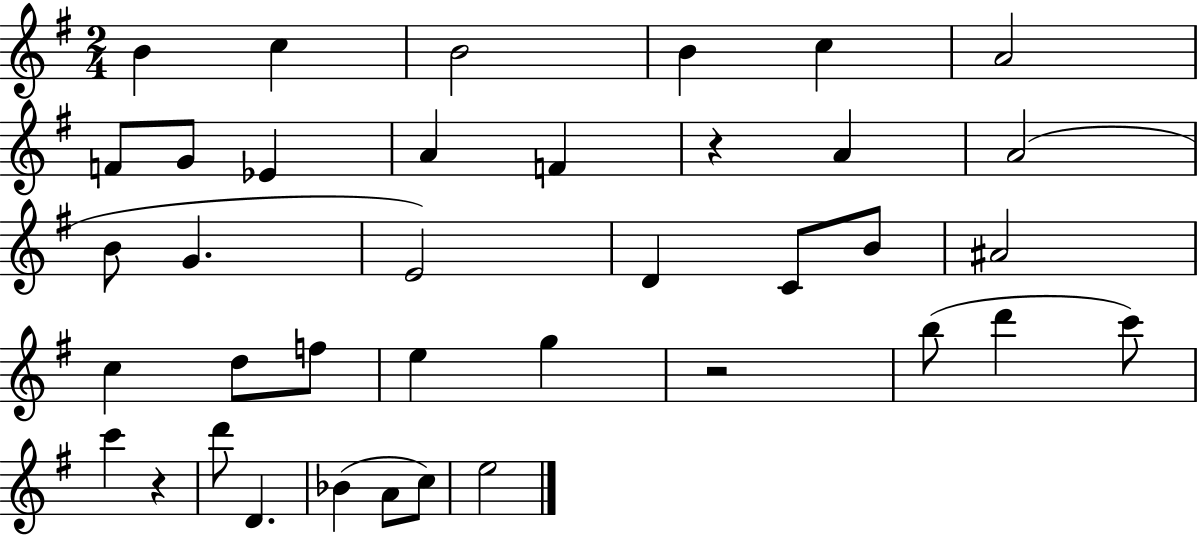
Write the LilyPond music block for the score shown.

{
  \clef treble
  \numericTimeSignature
  \time 2/4
  \key g \major
  b'4 c''4 | b'2 | b'4 c''4 | a'2 | \break f'8 g'8 ees'4 | a'4 f'4 | r4 a'4 | a'2( | \break b'8 g'4. | e'2) | d'4 c'8 b'8 | ais'2 | \break c''4 d''8 f''8 | e''4 g''4 | r2 | b''8( d'''4 c'''8) | \break c'''4 r4 | d'''8 d'4. | bes'4( a'8 c''8) | e''2 | \break \bar "|."
}